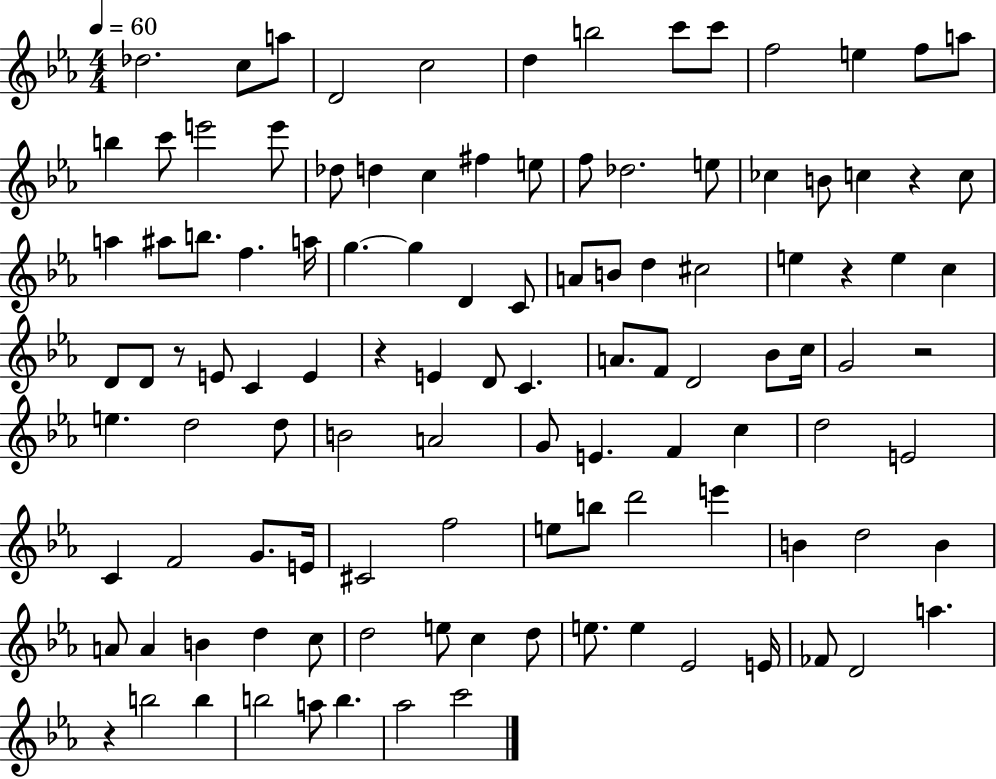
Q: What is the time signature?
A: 4/4